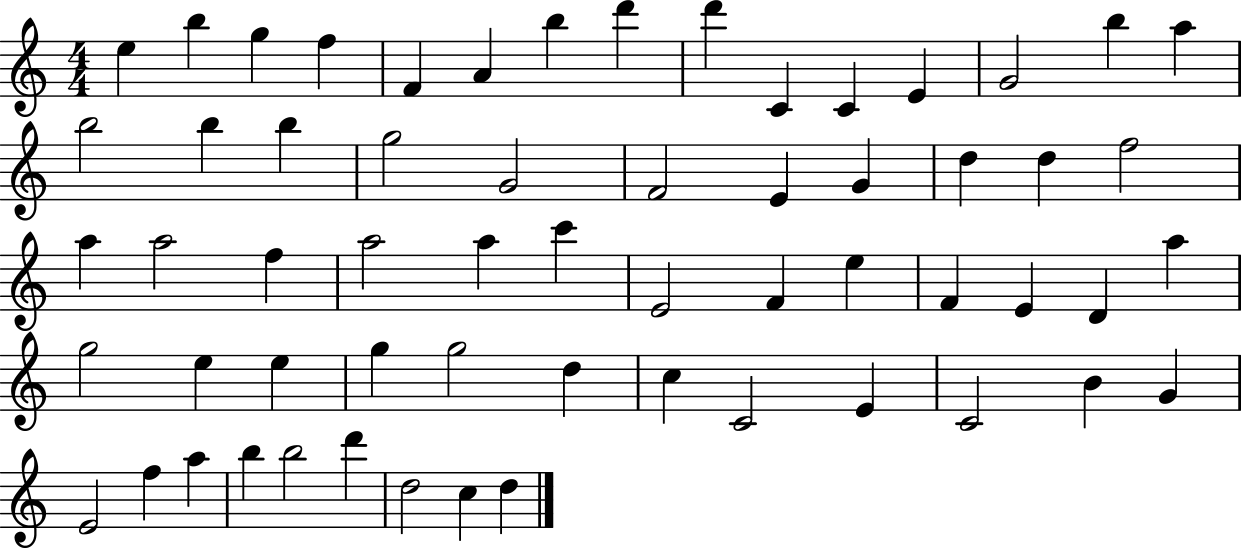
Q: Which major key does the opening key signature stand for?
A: C major